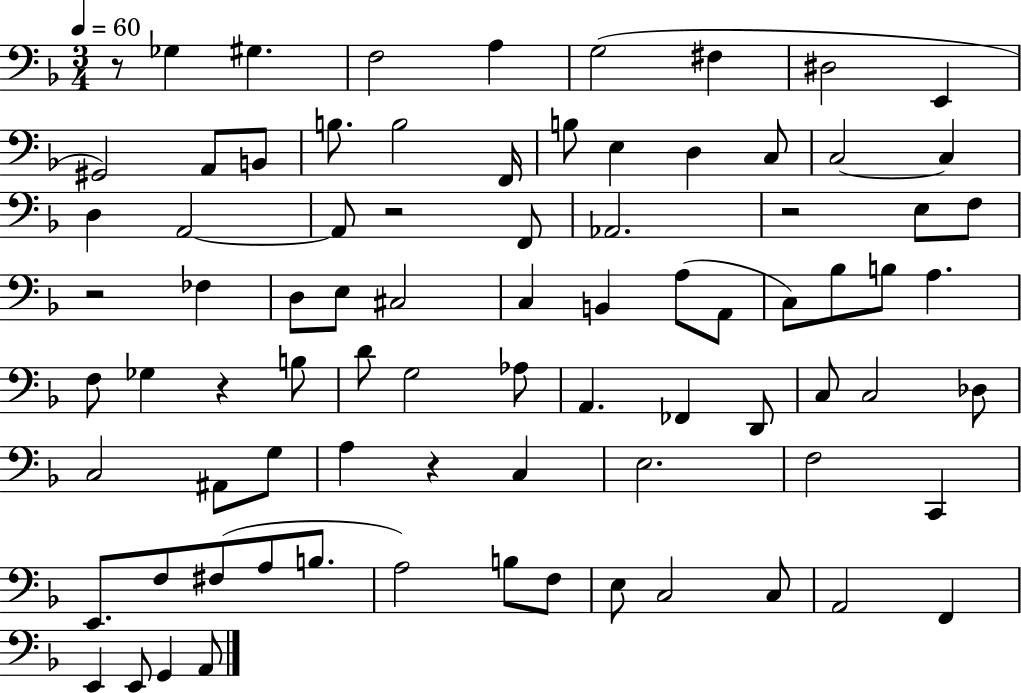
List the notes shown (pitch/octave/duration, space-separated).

R/e Gb3/q G#3/q. F3/h A3/q G3/h F#3/q D#3/h E2/q G#2/h A2/e B2/e B3/e. B3/h F2/s B3/e E3/q D3/q C3/e C3/h C3/q D3/q A2/h A2/e R/h F2/e Ab2/h. R/h E3/e F3/e R/h Fb3/q D3/e E3/e C#3/h C3/q B2/q A3/e A2/e C3/e Bb3/e B3/e A3/q. F3/e Gb3/q R/q B3/e D4/e G3/h Ab3/e A2/q. Fb2/q D2/e C3/e C3/h Db3/e C3/h A#2/e G3/e A3/q R/q C3/q E3/h. F3/h C2/q E2/e. F3/e F#3/e A3/e B3/e. A3/h B3/e F3/e E3/e C3/h C3/e A2/h F2/q E2/q E2/e G2/q A2/e